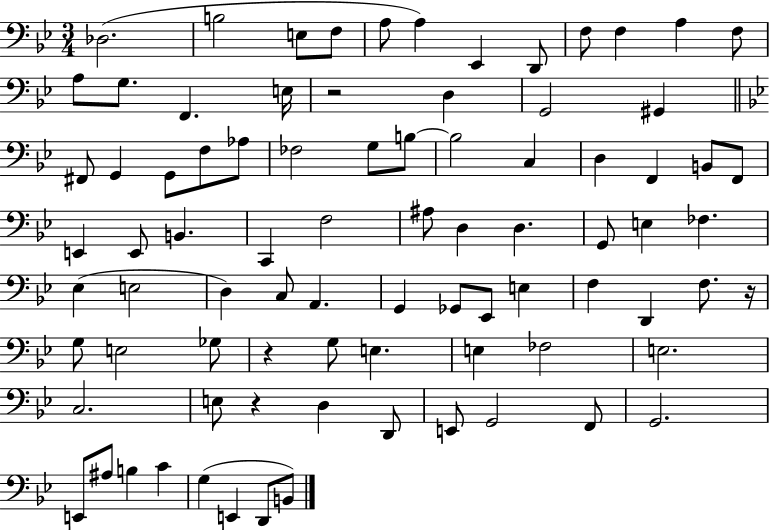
X:1
T:
M:3/4
L:1/8
K:Bb clef=bass
(_D,6 | =B,4 =E, F, | A, A,2) E,,2 D,, | F, F,2 A,2 F, |
A, G,3/2 F,,3 =E,/2 | z4 D,2 | G,,4 ^G,,2 ||
K:Bb clef=bass
^F,, G,,2 G,, =F, _A, | _F,4 G, =B,- | =B,4 C,2 | D,2 F,,2 =B,, F,, |
=E,,2 =E,, =B,,3 | C,,2 F,4 | ^A, D,2 D,3 | G,, =E,2 _F,3 |
(E,2 =E,4 | D,2) C, A,,3 | G,,2 _G,, E,, =E,2 | F,2 D,,2 F,3/2 z/2 |
G, =E,4 _G, | z2 G, =E,3 | =E,2 _F,4 | =E,6 |
C,6 | =E, z2 D,2 D,, | =E,, G,,4 F,, | G,,6 |
=E,, ^A, =B,2 C2 | (G,2 =E,,2 D,, =B,,) |]